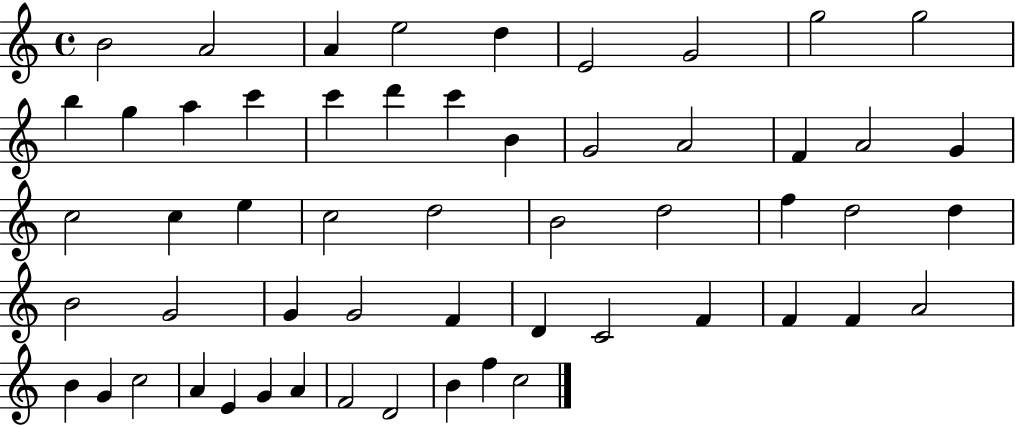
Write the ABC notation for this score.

X:1
T:
M:C
L:1/8
K:C
B4 A4 | A2 e4 d2 | E4 G4 | g4 g4 |
b2 g2 a2 c'2 | c'2 d'2 c'2 B2 | G4 A4 | F2 A4 G2 |
c4 c2 e2 | c4 d4 | B4 d4 | f2 d4 d2 |
B4 G4 | G2 G4 F2 | D2 C4 F2 | F2 F2 A4 |
B2 G2 c4 | A2 E2 G2 A2 | F4 D4 | B2 f2 c4 |]